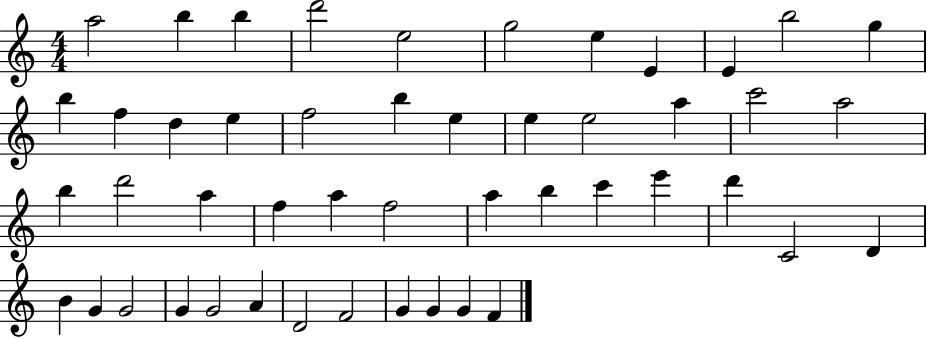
A5/h B5/q B5/q D6/h E5/h G5/h E5/q E4/q E4/q B5/h G5/q B5/q F5/q D5/q E5/q F5/h B5/q E5/q E5/q E5/h A5/q C6/h A5/h B5/q D6/h A5/q F5/q A5/q F5/h A5/q B5/q C6/q E6/q D6/q C4/h D4/q B4/q G4/q G4/h G4/q G4/h A4/q D4/h F4/h G4/q G4/q G4/q F4/q